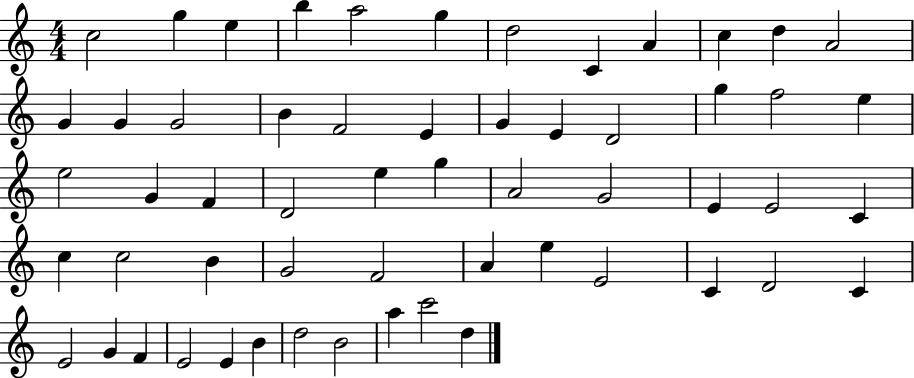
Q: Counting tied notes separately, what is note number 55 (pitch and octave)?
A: A5